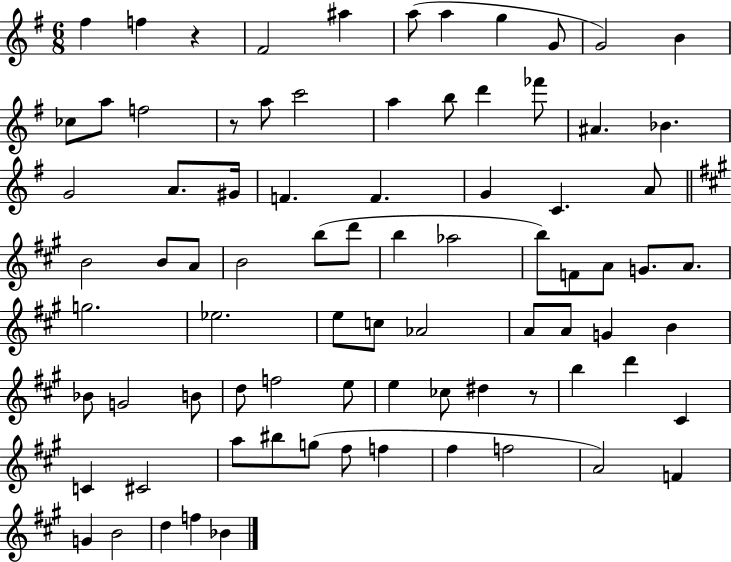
{
  \clef treble
  \numericTimeSignature
  \time 6/8
  \key g \major
  fis''4 f''4 r4 | fis'2 ais''4 | a''8( a''4 g''4 g'8 | g'2) b'4 | \break ces''8 a''8 f''2 | r8 a''8 c'''2 | a''4 b''8 d'''4 fes'''8 | ais'4. bes'4. | \break g'2 a'8. gis'16 | f'4. f'4. | g'4 c'4. a'8 | \bar "||" \break \key a \major b'2 b'8 a'8 | b'2 b''8( d'''8 | b''4 aes''2 | b''8) f'8 a'8 g'8. a'8. | \break g''2. | ees''2. | e''8 c''8 aes'2 | a'8 a'8 g'4 b'4 | \break bes'8 g'2 b'8 | d''8 f''2 e''8 | e''4 ces''8 dis''4 r8 | b''4 d'''4 cis'4 | \break c'4 cis'2 | a''8 bis''8 g''8( fis''8 f''4 | fis''4 f''2 | a'2) f'4 | \break g'4 b'2 | d''4 f''4 bes'4 | \bar "|."
}